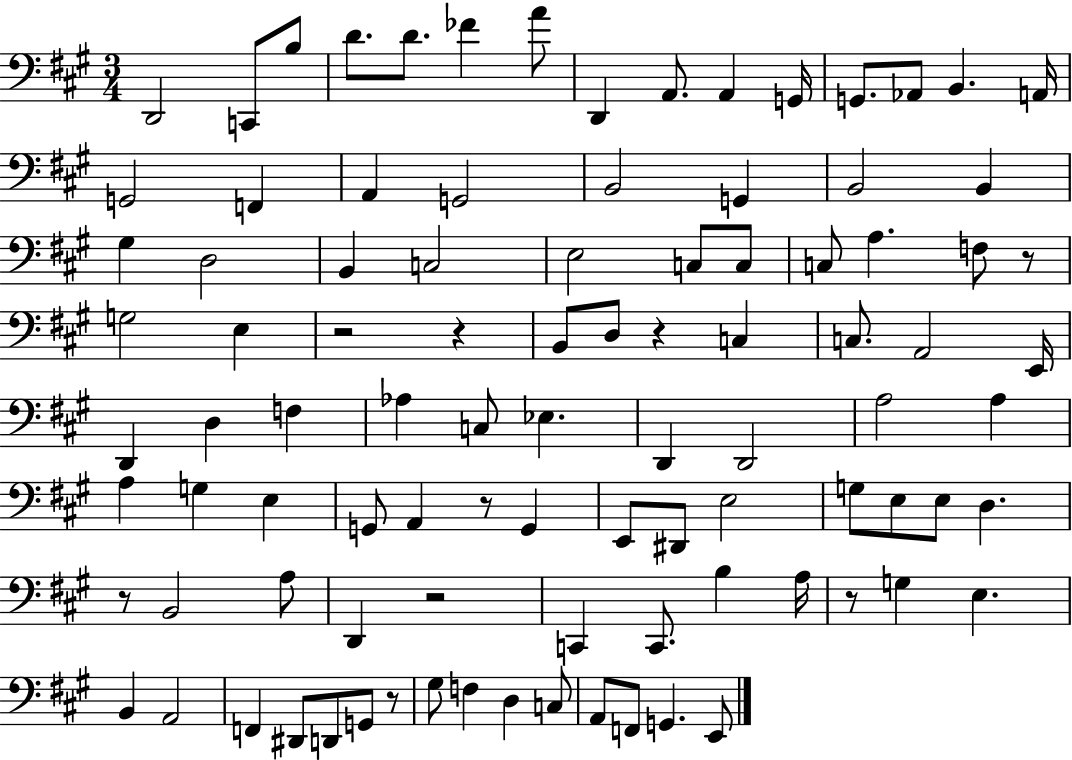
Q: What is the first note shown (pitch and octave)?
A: D2